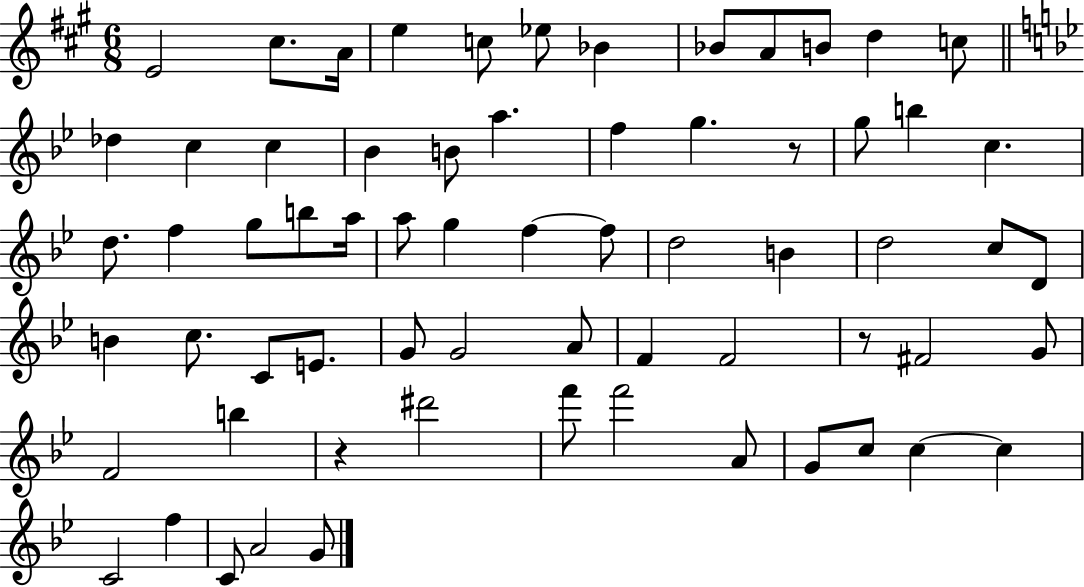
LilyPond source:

{
  \clef treble
  \numericTimeSignature
  \time 6/8
  \key a \major
  e'2 cis''8. a'16 | e''4 c''8 ees''8 bes'4 | bes'8 a'8 b'8 d''4 c''8 | \bar "||" \break \key bes \major des''4 c''4 c''4 | bes'4 b'8 a''4. | f''4 g''4. r8 | g''8 b''4 c''4. | \break d''8. f''4 g''8 b''8 a''16 | a''8 g''4 f''4~ f''8 | d''2 b'4 | d''2 c''8 d'8 | \break b'4 c''8. c'8 e'8. | g'8 g'2 a'8 | f'4 f'2 | r8 fis'2 g'8 | \break f'2 b''4 | r4 dis'''2 | f'''8 f'''2 a'8 | g'8 c''8 c''4~ c''4 | \break c'2 f''4 | c'8 a'2 g'8 | \bar "|."
}